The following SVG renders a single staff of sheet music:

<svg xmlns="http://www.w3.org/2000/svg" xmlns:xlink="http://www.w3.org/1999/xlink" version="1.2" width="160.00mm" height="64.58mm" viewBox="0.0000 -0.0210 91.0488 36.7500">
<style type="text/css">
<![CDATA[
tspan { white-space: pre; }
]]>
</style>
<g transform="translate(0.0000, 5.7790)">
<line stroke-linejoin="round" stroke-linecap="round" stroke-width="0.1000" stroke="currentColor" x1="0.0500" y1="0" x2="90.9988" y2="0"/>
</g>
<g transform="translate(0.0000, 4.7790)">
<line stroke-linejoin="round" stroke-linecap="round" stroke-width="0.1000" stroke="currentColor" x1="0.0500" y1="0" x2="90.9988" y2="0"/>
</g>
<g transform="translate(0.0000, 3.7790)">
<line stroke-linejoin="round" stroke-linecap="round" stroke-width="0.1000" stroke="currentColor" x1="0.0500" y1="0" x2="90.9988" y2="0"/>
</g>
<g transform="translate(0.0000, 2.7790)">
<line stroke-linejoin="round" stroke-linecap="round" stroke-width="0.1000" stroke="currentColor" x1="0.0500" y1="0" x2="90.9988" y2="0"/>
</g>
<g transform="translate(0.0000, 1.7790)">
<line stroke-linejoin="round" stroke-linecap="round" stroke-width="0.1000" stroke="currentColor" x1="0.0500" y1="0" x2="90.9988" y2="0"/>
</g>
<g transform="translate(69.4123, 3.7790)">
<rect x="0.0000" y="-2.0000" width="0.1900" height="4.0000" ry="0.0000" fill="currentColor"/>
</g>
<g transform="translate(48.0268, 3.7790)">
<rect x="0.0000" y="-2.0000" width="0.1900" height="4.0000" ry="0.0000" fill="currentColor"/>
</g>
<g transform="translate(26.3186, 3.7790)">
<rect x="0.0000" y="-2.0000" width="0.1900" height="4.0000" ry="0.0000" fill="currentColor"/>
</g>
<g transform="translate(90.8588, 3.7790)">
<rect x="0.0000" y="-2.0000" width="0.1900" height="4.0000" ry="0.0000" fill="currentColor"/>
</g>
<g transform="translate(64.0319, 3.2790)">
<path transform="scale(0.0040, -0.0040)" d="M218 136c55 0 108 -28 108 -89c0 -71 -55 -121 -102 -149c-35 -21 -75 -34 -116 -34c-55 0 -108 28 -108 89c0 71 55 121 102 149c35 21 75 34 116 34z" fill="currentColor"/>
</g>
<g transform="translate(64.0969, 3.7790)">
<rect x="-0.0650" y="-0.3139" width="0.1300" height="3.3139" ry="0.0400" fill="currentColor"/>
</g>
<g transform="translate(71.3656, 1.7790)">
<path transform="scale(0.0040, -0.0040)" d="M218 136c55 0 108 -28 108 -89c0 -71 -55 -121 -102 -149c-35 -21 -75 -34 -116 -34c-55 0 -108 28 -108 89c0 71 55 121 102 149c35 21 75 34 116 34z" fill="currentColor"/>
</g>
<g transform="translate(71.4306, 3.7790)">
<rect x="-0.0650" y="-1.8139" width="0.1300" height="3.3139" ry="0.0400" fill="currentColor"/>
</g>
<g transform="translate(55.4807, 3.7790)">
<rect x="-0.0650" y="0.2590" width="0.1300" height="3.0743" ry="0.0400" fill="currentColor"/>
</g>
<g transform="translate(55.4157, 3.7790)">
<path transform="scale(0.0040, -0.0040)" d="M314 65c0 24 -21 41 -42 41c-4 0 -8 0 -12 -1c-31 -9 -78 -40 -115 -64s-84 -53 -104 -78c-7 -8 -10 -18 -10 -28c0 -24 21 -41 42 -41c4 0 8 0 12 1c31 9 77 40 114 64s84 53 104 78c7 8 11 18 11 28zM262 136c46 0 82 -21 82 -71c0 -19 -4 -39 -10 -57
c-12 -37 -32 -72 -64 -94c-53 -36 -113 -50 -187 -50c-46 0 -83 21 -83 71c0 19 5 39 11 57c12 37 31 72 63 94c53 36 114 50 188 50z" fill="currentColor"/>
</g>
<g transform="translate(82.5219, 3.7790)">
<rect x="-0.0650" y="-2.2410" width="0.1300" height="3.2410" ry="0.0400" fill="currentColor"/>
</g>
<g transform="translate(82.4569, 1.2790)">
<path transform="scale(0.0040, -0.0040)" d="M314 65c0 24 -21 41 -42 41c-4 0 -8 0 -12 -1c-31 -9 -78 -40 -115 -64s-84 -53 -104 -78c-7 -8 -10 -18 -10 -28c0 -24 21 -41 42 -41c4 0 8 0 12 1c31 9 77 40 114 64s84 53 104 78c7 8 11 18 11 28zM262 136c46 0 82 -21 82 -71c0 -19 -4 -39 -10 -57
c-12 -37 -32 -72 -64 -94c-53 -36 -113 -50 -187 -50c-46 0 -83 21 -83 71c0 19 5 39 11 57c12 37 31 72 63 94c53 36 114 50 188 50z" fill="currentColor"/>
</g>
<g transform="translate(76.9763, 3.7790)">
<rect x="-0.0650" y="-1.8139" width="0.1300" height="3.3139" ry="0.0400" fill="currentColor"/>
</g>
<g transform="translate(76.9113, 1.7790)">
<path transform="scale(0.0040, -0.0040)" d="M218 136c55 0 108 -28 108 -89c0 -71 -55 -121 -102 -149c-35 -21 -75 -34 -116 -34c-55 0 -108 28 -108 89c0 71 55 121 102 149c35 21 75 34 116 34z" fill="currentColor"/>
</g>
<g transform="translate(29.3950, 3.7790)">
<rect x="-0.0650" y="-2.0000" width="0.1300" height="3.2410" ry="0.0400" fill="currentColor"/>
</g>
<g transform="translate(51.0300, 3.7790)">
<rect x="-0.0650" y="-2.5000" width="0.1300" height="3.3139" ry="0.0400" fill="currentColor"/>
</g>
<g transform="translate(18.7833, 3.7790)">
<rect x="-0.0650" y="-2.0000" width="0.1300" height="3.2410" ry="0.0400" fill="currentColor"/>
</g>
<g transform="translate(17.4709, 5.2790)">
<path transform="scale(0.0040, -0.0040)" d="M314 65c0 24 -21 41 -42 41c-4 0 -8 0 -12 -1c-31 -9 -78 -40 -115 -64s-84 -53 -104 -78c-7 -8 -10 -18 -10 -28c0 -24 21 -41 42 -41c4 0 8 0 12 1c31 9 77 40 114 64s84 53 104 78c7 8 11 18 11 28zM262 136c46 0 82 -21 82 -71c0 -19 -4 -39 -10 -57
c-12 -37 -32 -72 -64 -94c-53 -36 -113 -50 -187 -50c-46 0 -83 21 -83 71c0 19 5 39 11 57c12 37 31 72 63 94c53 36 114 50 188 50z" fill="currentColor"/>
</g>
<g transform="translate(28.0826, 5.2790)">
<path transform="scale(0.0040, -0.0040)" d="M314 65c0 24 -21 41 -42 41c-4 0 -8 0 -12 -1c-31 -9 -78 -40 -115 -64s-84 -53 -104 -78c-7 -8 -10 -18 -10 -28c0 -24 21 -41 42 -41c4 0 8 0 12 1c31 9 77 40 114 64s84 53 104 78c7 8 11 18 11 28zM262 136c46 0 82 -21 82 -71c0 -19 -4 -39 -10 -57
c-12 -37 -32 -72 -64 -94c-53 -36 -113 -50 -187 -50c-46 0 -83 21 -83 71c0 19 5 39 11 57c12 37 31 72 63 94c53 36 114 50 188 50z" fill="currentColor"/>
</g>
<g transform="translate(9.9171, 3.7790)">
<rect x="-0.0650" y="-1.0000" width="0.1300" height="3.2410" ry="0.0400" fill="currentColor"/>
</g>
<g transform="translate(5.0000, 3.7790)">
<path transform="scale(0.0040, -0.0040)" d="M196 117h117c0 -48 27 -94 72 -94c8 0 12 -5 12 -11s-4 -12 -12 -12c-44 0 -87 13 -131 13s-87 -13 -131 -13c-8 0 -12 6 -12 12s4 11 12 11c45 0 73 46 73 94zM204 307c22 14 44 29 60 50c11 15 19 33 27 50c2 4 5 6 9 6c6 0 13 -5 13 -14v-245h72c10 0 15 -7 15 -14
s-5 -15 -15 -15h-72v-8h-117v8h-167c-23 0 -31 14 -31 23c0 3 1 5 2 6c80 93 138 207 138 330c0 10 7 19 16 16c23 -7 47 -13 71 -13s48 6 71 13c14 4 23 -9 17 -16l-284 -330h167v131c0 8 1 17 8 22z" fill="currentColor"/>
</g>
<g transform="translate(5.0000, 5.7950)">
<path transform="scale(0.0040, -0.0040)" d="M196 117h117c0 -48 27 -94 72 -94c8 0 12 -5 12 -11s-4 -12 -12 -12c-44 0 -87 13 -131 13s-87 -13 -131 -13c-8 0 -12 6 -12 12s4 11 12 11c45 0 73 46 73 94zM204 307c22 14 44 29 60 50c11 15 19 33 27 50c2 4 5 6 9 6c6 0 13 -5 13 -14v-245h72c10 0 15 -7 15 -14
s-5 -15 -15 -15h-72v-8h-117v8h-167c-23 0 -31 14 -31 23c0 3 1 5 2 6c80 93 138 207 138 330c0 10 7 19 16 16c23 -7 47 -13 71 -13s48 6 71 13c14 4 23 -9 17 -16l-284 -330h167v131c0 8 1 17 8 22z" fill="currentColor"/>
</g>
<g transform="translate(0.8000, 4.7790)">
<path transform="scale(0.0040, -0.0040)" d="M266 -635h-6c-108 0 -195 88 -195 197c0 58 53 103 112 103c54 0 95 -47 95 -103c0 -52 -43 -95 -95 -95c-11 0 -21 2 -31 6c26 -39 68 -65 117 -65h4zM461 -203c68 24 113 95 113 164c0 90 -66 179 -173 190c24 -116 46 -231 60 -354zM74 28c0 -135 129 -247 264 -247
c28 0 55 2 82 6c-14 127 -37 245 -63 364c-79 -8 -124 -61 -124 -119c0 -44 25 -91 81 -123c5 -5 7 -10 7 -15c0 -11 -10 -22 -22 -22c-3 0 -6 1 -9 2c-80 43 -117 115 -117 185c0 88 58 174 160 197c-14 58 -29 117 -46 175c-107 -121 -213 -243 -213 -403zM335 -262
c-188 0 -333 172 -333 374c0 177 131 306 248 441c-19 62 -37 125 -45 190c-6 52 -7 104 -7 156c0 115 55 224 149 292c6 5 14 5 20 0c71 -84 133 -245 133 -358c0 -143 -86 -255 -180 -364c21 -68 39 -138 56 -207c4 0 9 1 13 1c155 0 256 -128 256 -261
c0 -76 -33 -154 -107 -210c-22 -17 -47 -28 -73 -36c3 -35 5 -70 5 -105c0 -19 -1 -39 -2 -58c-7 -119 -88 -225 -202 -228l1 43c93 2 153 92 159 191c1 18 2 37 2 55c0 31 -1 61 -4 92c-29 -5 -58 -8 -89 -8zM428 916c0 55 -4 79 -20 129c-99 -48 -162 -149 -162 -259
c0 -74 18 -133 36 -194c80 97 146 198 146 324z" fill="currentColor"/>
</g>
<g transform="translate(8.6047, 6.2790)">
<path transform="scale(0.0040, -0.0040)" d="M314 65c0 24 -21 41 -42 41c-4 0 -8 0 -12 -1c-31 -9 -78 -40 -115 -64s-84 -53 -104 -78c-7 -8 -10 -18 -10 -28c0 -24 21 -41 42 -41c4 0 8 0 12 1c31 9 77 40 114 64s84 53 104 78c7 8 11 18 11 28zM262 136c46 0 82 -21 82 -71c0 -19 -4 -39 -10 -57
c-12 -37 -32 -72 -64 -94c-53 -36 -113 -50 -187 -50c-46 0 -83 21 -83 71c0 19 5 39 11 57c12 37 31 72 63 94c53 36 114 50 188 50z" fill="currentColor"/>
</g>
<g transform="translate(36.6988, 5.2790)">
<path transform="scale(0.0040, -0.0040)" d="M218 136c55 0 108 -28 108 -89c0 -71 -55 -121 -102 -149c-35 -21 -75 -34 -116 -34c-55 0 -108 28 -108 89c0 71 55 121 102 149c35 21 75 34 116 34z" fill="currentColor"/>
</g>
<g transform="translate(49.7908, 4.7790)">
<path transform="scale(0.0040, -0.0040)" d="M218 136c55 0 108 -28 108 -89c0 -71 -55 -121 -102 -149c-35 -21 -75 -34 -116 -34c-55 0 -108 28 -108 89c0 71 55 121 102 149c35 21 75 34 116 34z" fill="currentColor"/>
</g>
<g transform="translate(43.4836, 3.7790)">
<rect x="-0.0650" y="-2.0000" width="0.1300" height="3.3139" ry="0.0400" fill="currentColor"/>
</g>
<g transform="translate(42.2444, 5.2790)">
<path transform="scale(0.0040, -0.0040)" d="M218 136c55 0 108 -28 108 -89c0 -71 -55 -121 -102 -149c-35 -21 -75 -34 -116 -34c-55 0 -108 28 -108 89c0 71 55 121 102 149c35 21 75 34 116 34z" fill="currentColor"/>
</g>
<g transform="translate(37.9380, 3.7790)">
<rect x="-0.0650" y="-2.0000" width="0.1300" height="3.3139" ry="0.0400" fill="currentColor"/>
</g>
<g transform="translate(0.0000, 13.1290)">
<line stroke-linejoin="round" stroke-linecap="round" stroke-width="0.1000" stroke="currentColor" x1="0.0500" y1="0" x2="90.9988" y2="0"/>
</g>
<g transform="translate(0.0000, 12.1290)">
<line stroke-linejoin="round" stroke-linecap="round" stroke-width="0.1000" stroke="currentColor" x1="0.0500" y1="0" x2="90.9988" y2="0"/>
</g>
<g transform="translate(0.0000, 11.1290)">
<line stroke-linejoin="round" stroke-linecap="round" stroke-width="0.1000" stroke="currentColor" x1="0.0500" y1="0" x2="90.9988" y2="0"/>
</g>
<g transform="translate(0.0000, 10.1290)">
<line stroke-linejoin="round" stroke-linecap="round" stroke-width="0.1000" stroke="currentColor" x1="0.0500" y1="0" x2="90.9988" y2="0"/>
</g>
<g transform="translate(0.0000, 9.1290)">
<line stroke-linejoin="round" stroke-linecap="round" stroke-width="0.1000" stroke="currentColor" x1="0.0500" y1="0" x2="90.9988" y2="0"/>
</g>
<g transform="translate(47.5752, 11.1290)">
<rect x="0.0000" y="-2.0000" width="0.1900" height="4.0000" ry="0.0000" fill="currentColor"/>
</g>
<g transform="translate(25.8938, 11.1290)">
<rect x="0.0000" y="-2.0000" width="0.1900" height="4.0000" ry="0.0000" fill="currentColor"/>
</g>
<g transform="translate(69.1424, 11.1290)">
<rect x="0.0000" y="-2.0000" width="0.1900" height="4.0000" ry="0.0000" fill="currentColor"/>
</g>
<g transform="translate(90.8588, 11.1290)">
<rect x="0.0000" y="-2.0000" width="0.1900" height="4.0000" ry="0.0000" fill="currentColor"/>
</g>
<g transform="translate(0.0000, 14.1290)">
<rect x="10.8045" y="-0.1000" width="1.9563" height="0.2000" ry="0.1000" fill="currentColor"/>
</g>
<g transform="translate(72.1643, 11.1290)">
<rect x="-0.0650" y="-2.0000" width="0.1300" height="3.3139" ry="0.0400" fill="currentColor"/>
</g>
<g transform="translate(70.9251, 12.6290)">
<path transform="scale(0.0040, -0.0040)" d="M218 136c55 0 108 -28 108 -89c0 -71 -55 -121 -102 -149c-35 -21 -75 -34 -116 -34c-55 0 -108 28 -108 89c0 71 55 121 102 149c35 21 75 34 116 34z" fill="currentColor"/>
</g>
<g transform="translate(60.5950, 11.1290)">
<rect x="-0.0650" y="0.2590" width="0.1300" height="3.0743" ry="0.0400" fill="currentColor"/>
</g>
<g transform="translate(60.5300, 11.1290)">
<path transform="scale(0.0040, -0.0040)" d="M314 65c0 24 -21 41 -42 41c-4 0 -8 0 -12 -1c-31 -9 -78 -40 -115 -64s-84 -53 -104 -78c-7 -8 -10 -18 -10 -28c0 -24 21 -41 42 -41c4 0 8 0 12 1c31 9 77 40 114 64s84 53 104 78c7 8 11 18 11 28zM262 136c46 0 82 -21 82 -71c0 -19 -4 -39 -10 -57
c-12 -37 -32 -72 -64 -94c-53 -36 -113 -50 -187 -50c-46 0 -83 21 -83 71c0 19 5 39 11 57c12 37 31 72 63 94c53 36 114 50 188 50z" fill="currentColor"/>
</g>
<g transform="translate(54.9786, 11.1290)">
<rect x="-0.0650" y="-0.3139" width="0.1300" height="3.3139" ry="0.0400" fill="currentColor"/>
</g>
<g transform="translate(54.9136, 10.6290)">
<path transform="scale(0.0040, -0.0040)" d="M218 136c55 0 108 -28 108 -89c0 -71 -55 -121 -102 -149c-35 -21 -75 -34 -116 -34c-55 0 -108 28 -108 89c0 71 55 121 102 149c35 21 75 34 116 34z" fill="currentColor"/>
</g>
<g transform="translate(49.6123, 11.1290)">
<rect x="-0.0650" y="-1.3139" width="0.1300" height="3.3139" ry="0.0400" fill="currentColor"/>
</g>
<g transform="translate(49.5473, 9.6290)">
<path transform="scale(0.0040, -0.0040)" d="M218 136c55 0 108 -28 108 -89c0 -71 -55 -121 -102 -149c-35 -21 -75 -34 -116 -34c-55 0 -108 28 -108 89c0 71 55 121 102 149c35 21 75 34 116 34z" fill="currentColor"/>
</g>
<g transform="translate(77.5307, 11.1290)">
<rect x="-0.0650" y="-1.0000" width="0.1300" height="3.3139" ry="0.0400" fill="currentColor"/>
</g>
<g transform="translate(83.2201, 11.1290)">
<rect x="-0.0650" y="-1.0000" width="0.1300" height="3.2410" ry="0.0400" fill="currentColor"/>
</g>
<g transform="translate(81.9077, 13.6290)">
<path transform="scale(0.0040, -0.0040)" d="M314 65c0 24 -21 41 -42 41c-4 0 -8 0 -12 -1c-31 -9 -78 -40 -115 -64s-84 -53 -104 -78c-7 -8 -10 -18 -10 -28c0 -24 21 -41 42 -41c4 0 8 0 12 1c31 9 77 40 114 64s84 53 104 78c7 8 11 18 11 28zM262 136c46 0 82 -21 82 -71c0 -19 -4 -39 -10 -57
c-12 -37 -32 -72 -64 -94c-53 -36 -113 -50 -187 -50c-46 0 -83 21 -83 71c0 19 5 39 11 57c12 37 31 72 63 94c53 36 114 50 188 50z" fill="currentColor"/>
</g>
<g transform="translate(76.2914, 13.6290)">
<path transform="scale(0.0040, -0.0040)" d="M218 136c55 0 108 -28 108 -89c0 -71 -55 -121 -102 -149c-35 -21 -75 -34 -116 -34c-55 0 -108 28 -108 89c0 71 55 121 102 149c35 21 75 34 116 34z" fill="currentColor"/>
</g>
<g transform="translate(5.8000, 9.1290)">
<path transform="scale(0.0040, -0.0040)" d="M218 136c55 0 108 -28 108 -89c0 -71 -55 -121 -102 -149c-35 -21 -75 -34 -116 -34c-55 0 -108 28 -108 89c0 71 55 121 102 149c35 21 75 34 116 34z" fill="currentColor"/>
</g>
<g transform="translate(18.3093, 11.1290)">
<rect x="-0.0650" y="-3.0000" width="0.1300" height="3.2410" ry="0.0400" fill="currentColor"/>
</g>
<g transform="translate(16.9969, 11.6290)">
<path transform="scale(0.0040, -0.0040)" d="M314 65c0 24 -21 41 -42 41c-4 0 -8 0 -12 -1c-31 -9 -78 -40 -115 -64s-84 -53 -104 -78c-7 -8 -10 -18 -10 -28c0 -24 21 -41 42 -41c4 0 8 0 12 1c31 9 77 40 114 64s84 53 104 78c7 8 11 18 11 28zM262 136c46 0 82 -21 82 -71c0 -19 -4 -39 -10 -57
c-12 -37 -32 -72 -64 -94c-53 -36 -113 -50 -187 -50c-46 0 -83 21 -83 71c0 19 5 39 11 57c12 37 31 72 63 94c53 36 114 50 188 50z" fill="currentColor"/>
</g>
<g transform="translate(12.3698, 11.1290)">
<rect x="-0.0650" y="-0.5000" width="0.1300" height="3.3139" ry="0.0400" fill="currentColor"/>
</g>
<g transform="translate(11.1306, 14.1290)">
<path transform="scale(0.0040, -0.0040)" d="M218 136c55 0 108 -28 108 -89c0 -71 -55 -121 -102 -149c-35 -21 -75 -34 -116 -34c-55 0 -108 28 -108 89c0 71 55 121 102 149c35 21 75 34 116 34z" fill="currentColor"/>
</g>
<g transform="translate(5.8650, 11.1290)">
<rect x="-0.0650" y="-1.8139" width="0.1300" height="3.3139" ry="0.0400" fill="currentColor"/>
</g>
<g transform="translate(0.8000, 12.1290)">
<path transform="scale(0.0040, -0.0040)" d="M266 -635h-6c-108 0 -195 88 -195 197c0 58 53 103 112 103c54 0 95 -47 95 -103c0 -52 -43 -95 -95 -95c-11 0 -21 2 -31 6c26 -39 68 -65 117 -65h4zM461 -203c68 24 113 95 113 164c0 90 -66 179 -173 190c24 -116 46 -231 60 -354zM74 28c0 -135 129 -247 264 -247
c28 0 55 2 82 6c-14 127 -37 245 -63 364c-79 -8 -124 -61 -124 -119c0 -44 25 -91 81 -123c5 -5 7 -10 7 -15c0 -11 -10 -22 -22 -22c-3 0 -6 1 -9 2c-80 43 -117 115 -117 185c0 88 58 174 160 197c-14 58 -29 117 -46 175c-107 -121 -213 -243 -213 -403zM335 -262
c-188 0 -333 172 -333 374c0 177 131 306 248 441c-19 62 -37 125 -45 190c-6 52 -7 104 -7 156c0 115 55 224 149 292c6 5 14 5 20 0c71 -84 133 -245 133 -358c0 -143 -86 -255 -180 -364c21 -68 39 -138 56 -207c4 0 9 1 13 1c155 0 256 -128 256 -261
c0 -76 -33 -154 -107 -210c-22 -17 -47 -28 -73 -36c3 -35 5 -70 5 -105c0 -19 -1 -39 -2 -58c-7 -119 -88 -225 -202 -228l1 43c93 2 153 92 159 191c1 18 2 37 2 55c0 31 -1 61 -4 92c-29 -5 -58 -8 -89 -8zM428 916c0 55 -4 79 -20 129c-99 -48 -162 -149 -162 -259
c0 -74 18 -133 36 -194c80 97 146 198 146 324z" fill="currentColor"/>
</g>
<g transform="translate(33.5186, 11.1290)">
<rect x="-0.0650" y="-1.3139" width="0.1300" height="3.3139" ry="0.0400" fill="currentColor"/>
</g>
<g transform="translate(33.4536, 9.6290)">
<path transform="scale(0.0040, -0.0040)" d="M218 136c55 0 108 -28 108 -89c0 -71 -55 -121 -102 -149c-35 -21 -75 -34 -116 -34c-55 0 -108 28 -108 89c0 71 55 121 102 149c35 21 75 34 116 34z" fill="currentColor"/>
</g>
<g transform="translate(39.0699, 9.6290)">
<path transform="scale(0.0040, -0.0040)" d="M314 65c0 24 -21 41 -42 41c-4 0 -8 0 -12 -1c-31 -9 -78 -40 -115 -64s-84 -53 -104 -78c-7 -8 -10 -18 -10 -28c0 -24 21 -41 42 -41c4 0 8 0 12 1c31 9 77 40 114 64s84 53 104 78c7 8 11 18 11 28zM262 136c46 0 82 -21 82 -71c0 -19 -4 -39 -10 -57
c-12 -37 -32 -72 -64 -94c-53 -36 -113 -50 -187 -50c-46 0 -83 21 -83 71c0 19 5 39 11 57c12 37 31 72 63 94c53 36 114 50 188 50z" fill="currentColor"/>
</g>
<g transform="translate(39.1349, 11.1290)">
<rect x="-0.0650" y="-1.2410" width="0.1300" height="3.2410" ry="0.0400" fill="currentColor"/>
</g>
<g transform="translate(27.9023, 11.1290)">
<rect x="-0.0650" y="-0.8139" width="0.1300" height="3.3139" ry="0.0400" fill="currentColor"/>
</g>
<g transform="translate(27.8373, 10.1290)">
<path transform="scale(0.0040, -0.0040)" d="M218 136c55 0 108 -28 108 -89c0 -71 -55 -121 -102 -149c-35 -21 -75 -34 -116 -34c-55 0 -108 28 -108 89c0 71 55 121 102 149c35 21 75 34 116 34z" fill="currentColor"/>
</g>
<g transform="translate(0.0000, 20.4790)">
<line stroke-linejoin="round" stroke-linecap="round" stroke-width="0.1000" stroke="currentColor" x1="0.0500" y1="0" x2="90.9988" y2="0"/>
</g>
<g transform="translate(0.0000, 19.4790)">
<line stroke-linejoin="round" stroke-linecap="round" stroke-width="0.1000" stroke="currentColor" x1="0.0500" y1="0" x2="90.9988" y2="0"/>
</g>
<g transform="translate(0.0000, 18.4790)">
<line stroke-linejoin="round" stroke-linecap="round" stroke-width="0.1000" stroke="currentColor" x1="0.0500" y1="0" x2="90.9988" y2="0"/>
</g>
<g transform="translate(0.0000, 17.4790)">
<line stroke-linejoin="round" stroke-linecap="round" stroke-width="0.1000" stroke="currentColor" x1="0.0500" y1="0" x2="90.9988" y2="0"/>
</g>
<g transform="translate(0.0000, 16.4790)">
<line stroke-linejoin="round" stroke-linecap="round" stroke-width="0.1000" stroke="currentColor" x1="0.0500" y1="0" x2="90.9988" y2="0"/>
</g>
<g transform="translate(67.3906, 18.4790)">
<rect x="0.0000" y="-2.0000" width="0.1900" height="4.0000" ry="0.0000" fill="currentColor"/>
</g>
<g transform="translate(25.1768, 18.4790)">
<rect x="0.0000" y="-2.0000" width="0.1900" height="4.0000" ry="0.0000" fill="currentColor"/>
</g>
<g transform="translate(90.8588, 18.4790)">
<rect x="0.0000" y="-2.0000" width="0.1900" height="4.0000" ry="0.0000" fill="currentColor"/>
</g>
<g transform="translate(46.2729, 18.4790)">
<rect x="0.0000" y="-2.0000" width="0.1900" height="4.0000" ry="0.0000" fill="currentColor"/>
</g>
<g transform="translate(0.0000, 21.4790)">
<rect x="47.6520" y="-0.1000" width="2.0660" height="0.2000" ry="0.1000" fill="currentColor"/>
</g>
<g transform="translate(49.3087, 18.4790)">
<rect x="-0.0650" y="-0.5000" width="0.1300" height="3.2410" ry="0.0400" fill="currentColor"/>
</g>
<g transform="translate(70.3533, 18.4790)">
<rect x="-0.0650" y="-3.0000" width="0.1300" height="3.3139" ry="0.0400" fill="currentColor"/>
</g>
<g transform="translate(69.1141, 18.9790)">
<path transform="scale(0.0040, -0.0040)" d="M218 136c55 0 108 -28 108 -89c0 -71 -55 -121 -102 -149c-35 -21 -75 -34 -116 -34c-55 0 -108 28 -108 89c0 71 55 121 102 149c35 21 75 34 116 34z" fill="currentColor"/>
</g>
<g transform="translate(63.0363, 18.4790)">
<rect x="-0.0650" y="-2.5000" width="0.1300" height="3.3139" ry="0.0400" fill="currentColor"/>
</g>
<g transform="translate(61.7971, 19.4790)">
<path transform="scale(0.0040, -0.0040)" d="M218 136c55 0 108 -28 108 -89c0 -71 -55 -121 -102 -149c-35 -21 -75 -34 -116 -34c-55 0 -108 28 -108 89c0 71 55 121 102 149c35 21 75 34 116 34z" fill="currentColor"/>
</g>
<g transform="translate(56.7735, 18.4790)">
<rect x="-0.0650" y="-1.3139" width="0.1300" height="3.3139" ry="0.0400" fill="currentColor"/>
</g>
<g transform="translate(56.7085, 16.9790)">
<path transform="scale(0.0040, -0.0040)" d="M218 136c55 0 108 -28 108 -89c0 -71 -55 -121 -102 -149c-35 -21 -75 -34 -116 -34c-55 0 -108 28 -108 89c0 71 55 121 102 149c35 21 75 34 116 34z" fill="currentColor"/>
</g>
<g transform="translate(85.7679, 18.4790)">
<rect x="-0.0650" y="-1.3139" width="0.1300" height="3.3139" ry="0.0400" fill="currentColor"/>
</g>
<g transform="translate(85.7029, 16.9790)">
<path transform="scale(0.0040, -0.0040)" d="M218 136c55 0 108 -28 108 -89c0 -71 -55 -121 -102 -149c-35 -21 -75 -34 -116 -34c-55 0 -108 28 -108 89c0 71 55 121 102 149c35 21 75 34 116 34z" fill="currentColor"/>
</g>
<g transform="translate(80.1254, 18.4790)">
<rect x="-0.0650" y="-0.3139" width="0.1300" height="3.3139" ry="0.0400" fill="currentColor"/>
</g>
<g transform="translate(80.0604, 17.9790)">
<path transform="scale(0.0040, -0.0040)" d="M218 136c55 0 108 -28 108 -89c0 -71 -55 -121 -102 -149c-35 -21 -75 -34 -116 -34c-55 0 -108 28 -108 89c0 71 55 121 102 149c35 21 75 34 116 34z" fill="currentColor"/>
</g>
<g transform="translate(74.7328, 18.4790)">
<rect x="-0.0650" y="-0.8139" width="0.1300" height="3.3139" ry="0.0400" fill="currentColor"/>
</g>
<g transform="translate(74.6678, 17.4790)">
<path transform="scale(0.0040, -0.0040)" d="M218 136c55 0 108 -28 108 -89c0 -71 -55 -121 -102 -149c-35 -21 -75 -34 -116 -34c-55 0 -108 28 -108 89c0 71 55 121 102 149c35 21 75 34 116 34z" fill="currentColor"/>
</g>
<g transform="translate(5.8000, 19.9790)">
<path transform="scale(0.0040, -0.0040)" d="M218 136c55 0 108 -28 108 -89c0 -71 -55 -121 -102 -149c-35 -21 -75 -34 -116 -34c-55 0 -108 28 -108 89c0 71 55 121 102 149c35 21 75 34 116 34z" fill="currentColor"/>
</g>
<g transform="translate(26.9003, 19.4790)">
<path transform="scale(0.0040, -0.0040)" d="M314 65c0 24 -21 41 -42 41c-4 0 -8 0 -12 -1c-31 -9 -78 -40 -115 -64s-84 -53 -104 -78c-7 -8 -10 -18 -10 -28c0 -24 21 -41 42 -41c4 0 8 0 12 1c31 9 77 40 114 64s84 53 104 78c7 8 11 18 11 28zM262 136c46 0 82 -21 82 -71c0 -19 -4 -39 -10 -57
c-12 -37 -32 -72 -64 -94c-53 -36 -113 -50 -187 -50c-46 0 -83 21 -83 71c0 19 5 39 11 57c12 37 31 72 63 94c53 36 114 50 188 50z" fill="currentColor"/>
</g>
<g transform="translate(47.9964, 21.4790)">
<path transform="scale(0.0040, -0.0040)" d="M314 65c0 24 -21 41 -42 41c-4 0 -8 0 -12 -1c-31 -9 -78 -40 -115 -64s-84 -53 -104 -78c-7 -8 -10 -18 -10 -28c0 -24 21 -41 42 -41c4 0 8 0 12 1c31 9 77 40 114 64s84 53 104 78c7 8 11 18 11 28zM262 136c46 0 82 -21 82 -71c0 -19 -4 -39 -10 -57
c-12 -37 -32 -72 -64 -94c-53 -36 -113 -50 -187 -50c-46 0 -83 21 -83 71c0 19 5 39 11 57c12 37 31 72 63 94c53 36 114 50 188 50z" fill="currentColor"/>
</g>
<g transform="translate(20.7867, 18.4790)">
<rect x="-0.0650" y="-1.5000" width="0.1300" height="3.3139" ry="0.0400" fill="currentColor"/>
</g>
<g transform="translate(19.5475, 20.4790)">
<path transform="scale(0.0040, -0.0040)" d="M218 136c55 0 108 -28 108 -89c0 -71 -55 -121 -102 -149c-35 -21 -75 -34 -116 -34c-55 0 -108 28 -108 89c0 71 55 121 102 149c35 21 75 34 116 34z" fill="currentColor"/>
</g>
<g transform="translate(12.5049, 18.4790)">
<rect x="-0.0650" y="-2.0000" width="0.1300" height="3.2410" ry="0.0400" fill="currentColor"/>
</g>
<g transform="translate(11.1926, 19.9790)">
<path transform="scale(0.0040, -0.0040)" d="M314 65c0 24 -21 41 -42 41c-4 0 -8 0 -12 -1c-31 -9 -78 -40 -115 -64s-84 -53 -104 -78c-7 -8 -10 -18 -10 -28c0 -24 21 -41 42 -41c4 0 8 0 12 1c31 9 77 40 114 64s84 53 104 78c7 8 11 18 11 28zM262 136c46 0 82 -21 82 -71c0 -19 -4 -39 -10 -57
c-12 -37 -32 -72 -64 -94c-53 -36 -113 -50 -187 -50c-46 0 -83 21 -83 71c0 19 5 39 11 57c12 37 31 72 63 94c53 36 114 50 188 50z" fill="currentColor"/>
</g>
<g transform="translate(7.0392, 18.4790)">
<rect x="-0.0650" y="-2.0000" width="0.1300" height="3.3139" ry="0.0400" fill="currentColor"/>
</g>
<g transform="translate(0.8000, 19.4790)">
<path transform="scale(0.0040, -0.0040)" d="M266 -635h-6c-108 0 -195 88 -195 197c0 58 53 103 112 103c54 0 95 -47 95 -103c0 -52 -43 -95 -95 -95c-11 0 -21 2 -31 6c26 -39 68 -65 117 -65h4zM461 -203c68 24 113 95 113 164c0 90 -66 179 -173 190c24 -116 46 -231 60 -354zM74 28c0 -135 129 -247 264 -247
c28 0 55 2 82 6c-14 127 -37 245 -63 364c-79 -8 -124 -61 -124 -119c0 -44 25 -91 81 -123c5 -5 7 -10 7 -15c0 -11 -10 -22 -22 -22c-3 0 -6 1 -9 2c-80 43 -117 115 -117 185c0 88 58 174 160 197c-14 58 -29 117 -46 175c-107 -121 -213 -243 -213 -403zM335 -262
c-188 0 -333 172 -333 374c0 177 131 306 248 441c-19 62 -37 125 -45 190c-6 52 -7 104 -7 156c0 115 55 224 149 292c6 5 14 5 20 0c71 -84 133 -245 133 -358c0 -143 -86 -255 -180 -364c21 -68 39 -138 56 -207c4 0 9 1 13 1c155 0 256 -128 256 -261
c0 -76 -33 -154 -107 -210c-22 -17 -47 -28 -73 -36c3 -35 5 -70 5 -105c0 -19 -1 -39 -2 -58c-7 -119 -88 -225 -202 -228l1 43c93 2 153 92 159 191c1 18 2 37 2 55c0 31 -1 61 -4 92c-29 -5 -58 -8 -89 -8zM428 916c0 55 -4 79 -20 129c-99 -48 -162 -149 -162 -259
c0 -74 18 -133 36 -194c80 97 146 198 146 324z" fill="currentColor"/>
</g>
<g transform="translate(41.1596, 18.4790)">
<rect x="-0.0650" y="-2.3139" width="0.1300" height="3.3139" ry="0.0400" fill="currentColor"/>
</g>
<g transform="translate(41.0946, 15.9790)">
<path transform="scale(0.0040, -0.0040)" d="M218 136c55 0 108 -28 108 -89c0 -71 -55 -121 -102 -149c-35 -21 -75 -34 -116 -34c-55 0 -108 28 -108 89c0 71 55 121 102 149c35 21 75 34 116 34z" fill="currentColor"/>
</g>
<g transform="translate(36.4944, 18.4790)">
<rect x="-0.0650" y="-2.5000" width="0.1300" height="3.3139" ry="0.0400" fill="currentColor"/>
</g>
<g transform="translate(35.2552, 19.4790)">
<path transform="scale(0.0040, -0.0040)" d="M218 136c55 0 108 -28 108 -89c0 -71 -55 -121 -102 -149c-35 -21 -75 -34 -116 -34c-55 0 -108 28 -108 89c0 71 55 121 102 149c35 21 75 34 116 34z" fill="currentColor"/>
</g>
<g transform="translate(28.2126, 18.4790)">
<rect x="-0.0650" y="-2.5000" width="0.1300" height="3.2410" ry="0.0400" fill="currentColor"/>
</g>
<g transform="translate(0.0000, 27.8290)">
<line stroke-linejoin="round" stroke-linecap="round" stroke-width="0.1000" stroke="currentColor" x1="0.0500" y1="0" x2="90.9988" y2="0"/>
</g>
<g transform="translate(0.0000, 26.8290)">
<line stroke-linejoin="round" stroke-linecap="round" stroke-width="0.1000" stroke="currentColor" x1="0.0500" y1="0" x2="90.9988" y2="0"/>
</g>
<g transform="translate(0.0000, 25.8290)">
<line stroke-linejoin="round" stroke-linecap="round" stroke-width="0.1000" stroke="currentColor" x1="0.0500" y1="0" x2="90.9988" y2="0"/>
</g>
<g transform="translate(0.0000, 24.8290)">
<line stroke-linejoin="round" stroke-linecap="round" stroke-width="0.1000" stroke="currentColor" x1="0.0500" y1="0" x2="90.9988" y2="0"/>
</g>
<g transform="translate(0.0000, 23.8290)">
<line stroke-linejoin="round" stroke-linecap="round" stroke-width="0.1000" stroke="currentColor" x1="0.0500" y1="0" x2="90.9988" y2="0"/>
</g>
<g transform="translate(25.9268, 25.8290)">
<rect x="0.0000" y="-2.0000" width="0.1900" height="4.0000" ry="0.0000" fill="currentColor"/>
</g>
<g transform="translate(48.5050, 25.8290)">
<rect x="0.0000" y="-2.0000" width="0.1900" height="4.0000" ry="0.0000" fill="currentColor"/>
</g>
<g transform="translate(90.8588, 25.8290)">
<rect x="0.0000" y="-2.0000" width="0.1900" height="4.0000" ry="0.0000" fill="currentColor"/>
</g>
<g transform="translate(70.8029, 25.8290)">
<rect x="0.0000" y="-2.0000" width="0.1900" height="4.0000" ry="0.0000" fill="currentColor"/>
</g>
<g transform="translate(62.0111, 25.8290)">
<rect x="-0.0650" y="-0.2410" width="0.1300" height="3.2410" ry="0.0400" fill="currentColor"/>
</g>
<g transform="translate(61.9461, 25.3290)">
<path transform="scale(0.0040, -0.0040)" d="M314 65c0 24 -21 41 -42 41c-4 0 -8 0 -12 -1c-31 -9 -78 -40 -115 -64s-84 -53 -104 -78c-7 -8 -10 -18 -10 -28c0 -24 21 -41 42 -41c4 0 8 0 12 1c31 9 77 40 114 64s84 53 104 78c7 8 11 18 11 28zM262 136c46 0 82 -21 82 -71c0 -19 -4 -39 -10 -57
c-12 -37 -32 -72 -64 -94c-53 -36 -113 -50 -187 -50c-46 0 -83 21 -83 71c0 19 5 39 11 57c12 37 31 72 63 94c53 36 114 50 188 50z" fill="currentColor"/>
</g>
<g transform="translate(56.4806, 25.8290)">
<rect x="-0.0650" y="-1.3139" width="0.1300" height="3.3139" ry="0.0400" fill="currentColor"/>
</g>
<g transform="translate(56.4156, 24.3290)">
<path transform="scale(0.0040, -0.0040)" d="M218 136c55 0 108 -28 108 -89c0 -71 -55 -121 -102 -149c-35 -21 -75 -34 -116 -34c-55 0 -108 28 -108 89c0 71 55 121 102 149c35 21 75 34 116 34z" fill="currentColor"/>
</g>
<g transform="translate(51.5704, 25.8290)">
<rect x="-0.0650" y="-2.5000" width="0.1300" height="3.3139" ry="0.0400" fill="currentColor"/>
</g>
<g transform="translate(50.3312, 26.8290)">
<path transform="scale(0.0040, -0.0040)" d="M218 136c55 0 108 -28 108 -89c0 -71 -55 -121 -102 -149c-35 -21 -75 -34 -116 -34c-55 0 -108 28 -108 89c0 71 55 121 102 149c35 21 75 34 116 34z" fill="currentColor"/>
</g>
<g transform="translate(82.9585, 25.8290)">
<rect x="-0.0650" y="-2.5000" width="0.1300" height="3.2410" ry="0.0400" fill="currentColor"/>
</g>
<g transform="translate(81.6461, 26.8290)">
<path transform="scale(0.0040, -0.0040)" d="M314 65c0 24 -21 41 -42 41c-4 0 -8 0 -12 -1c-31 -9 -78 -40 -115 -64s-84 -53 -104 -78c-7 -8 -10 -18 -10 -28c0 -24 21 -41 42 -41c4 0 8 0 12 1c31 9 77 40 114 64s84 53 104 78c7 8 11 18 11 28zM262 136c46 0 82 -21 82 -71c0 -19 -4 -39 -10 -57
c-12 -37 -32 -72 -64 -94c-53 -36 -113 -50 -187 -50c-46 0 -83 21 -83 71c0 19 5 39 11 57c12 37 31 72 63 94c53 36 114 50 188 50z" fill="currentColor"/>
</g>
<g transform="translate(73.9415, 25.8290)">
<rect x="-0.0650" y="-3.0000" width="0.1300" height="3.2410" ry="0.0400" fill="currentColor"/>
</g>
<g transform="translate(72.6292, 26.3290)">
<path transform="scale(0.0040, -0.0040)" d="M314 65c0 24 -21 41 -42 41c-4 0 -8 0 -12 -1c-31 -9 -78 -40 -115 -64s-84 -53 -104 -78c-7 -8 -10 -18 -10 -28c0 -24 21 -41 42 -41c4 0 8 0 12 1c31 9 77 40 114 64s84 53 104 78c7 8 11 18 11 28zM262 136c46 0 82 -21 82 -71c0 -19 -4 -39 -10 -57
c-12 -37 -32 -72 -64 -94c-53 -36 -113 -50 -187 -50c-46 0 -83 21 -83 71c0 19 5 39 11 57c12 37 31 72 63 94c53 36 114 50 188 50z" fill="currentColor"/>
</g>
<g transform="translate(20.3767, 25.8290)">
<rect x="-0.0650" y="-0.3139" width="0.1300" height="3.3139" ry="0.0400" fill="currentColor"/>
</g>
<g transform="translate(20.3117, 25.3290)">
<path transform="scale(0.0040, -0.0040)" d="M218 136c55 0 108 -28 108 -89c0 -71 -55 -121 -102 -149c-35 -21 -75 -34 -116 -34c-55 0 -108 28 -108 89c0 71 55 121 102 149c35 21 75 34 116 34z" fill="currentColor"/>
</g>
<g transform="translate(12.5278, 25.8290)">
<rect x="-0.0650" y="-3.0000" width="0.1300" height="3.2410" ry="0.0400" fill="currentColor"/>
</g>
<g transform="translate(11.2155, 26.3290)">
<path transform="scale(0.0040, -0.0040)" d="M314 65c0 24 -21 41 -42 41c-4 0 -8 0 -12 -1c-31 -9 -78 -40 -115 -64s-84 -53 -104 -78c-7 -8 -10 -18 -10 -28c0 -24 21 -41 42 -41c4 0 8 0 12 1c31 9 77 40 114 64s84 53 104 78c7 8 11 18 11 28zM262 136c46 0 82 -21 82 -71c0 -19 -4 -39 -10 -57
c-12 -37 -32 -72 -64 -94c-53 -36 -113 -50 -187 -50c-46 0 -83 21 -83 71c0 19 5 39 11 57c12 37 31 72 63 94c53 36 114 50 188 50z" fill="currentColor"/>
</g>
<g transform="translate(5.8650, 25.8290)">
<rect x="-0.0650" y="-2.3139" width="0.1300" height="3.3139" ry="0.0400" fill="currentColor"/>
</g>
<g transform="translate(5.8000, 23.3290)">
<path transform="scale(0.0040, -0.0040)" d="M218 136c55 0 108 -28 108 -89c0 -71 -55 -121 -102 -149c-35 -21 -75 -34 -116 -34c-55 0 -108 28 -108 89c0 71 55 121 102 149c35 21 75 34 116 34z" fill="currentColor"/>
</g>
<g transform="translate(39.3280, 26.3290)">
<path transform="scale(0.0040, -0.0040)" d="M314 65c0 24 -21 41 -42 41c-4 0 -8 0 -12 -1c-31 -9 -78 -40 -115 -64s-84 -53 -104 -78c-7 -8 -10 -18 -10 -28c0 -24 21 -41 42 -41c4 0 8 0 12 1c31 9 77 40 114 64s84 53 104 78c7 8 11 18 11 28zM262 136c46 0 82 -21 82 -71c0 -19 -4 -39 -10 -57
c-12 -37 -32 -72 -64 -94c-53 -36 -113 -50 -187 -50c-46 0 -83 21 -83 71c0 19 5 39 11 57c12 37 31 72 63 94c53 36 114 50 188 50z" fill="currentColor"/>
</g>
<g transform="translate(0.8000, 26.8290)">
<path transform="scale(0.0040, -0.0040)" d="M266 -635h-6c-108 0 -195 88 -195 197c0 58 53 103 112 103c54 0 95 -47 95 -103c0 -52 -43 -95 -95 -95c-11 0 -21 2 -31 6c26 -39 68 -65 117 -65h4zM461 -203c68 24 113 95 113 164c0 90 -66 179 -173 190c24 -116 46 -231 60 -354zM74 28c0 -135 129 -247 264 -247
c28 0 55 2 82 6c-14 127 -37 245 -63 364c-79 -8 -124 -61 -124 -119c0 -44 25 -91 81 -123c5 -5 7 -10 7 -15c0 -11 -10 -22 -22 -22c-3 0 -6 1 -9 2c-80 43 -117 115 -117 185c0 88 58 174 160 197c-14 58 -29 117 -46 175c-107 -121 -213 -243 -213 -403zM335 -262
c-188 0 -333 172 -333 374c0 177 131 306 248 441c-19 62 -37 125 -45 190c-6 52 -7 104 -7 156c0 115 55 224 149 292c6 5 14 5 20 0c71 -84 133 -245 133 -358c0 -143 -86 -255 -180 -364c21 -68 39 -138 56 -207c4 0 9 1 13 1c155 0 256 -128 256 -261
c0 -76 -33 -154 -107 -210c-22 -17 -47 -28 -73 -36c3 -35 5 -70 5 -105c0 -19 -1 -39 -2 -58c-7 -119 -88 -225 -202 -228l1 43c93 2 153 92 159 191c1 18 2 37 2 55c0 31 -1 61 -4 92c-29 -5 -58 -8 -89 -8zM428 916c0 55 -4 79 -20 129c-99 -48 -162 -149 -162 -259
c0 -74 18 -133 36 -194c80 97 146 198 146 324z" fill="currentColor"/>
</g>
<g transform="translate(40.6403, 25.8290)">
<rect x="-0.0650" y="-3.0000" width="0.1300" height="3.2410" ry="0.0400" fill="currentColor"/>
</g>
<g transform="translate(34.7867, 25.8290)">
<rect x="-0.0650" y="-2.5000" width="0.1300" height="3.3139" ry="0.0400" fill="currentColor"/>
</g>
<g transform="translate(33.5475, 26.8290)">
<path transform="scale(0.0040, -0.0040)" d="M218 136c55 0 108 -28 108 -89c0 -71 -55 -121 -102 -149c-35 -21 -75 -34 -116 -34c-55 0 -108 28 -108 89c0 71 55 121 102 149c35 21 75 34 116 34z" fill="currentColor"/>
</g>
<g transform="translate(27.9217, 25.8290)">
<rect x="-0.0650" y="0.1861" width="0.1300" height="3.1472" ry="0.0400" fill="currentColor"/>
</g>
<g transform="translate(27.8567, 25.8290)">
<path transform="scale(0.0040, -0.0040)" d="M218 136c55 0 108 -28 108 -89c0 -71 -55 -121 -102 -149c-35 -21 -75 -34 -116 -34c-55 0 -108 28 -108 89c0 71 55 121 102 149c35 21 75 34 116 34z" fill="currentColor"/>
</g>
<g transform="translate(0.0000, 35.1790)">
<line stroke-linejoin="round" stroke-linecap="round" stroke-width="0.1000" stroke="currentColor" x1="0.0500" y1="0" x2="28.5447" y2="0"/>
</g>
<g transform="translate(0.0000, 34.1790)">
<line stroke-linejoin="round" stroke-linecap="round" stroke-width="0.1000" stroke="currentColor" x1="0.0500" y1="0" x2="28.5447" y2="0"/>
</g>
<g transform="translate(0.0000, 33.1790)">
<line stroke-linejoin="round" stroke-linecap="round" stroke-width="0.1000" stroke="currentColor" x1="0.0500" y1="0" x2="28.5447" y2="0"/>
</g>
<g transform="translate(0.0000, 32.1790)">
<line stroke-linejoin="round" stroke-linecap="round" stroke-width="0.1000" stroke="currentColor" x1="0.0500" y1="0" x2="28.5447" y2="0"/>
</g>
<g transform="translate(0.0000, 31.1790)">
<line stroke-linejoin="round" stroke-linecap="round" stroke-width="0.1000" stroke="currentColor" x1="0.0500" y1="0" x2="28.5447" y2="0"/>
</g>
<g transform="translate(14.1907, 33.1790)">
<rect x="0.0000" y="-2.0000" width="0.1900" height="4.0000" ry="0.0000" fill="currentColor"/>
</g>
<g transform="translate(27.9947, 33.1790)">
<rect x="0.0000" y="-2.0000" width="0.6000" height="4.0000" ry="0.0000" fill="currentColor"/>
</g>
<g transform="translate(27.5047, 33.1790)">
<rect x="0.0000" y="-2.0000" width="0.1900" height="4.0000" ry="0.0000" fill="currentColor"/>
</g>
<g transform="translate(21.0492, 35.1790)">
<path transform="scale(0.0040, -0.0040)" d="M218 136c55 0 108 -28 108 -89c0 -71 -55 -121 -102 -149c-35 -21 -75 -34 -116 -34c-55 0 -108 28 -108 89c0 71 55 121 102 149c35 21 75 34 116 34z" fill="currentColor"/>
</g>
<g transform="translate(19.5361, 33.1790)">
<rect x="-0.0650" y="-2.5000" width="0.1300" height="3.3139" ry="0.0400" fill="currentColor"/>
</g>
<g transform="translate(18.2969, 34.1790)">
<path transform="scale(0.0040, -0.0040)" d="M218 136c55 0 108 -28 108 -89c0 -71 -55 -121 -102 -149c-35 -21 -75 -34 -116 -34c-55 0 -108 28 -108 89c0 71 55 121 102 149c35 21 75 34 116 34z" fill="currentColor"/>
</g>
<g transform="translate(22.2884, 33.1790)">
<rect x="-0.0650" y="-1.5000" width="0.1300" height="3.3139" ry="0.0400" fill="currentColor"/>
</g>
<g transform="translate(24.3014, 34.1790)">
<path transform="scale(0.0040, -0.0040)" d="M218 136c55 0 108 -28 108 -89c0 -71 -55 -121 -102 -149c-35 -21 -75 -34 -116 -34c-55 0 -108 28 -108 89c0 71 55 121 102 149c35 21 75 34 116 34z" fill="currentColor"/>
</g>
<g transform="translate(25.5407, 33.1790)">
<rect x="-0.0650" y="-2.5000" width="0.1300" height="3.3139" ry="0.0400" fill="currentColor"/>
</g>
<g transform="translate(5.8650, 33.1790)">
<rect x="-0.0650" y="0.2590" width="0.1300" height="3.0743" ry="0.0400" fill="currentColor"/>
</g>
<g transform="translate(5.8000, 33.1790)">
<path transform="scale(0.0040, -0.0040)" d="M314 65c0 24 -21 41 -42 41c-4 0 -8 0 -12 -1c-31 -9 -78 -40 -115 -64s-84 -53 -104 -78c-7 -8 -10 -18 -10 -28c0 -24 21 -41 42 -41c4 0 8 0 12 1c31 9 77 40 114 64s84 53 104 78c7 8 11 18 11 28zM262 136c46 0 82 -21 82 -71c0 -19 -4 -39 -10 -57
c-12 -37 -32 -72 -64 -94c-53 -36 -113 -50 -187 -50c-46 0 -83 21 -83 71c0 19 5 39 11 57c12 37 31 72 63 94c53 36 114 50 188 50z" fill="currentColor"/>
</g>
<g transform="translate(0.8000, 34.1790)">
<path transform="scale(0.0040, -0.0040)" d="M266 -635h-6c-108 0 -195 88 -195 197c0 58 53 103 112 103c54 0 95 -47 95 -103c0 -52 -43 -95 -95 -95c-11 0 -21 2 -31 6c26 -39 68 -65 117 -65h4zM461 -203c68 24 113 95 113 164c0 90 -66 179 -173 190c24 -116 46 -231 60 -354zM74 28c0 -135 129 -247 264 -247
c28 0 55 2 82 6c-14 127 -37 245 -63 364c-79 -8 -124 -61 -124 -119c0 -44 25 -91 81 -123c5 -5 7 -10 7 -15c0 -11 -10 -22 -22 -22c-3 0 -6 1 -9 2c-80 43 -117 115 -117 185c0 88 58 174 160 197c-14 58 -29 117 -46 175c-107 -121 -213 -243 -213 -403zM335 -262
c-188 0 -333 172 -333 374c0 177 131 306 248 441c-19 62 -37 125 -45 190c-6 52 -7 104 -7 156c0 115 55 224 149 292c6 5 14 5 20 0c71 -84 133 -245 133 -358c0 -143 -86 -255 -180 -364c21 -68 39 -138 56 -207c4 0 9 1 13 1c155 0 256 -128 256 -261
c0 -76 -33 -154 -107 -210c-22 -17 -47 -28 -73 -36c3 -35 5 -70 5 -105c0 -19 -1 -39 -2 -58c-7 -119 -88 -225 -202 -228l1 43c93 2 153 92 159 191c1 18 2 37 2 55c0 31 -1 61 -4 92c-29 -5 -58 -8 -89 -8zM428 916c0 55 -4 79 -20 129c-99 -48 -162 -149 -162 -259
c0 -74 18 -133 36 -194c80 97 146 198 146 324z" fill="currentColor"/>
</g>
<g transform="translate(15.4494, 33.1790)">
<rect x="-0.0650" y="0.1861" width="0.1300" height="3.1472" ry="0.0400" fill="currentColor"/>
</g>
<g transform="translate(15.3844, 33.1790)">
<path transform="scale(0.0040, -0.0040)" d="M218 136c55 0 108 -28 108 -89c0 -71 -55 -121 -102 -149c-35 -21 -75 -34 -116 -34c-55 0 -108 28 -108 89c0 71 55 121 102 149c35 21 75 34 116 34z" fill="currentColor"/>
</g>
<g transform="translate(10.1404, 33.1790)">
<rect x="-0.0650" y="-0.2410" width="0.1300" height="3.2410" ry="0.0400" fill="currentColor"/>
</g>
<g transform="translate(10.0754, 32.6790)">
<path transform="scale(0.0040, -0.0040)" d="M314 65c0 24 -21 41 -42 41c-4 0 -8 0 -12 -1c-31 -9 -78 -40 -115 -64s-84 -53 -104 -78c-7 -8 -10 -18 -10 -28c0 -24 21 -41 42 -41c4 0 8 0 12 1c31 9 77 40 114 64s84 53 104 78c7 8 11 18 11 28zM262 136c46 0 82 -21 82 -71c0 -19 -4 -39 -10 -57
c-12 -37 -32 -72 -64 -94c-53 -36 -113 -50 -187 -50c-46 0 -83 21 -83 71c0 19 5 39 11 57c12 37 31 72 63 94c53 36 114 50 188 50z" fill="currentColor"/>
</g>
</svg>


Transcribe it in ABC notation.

X:1
T:
M:4/4
L:1/8
K:C
D4 F4 | F4 F2 F2 | G2 B4 c2 | f2 f2 g4 |
f2 C2 A4 | d2 e2 e4 | e2 c2 B4 | F2 D2 D4 |
F2 F4 E2 | G4 G2 g2 | C4 e2 G2 | A2 d2 c2 e2 |
g2 A4 c2 | B2 G2 A4 | G2 e2 c4 | A4 G4 |
B4 c4 | B2 G2 E2 G2 |]